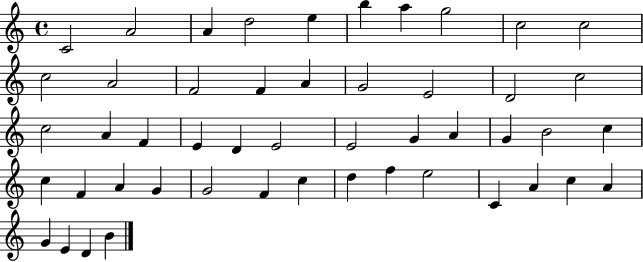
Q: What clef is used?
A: treble